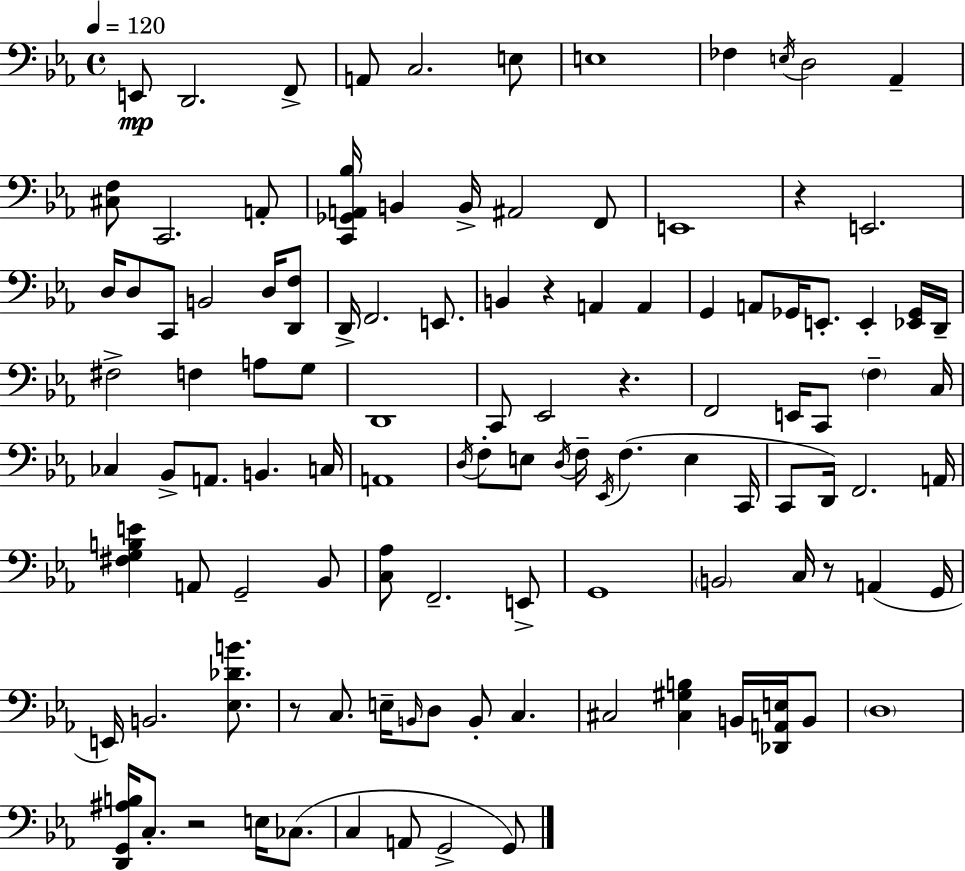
{
  \clef bass
  \time 4/4
  \defaultTimeSignature
  \key c \minor
  \tempo 4 = 120
  e,8\mp d,2. f,8-> | a,8 c2. e8 | e1 | fes4 \acciaccatura { e16 } d2 aes,4-- | \break <cis f>8 c,2. a,8-. | <c, ges, a, bes>16 b,4 b,16-> ais,2 f,8 | e,1 | r4 e,2. | \break d16 d8 c,8 b,2 d16 <d, f>8 | d,16-> f,2. e,8. | b,4 r4 a,4 a,4 | g,4 a,8 ges,16 e,8.-. e,4-. <ees, ges,>16 d,16-- | \break fis2-> f4 a8 g8 | d,1 | c,8 ees,2 r4. | f,2 e,16 c,8 \parenthesize f4-- c16 | \break ces4 bes,8-> a,8. b,4. c16 | a,1 | \acciaccatura { d16 } f8-. e8 \acciaccatura { d16 } f16-- \acciaccatura { ees,16 }( f4. e4 c,16 | c,8 d,16) f,2. a,16 | \break <fis g b e'>4 a,8 g,2-- bes,8 | <c aes>8 f,2.-- e,8-> | g,1 | \parenthesize b,2 c16 r8 a,4( g,16 | \break e,16) b,2. <ees des' b'>8. | r8 c8. e16-- \grace { b,16 } d8 b,8-. c4. | cis2 <cis gis b>4 b,16 <des, a, e>16 b,8 | \parenthesize d1 | \break <d, g, ais b>16 c8.-. r2 e16 ces8.( | c4 a,8 g,2-> g,8) | \bar "|."
}